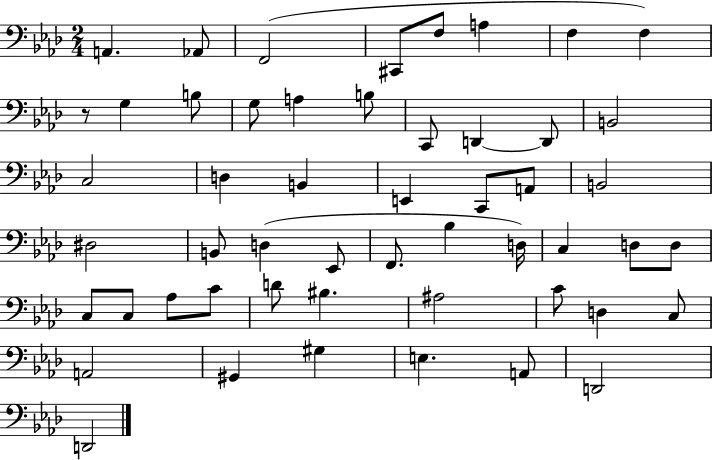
A2/q. Ab2/e F2/h C#2/e F3/e A3/q F3/q F3/q R/e G3/q B3/e G3/e A3/q B3/e C2/e D2/q D2/e B2/h C3/h D3/q B2/q E2/q C2/e A2/e B2/h D#3/h B2/e D3/q Eb2/e F2/e. Bb3/q D3/s C3/q D3/e D3/e C3/e C3/e Ab3/e C4/e D4/e B#3/q. A#3/h C4/e D3/q C3/e A2/h G#2/q G#3/q E3/q. A2/e D2/h D2/h